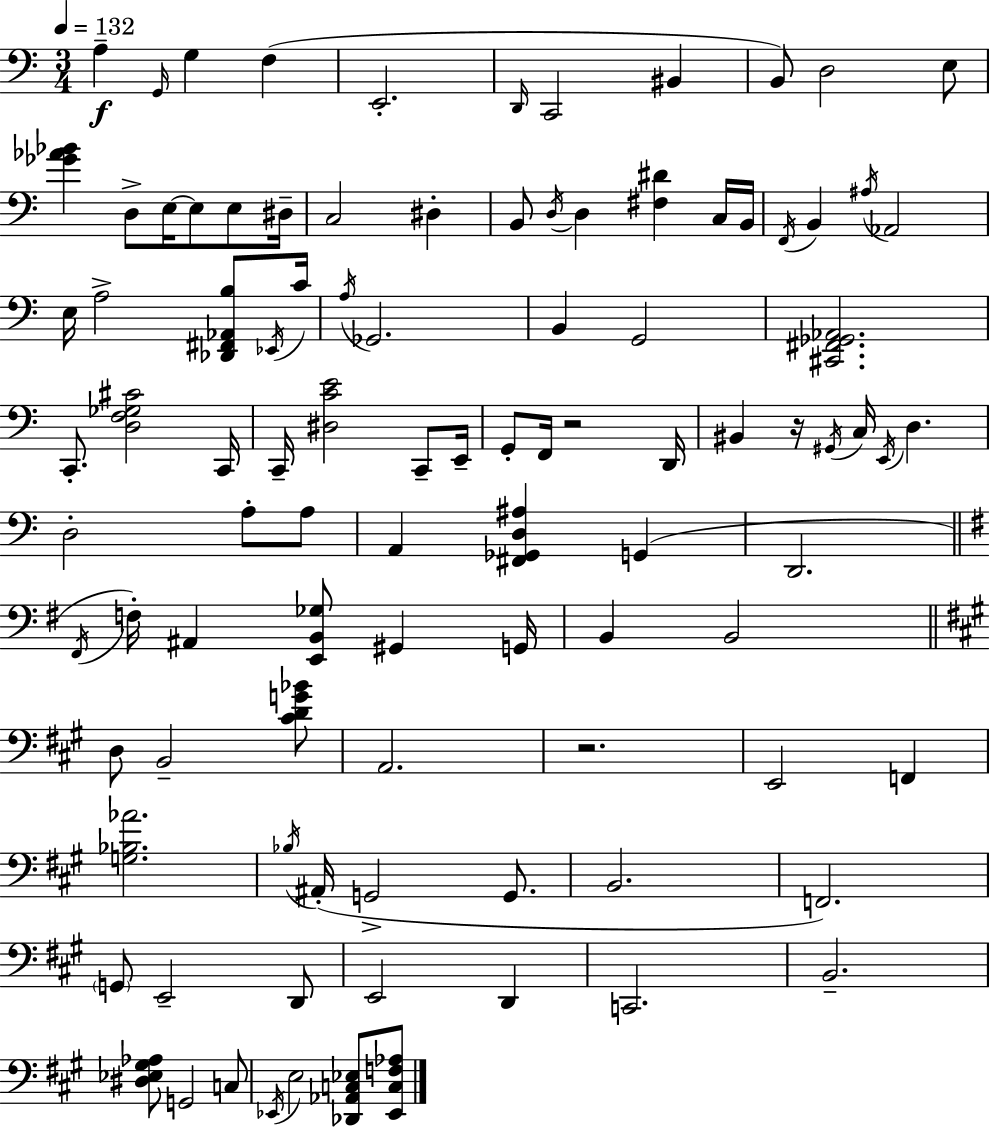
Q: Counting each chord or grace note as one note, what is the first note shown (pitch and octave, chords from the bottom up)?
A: A3